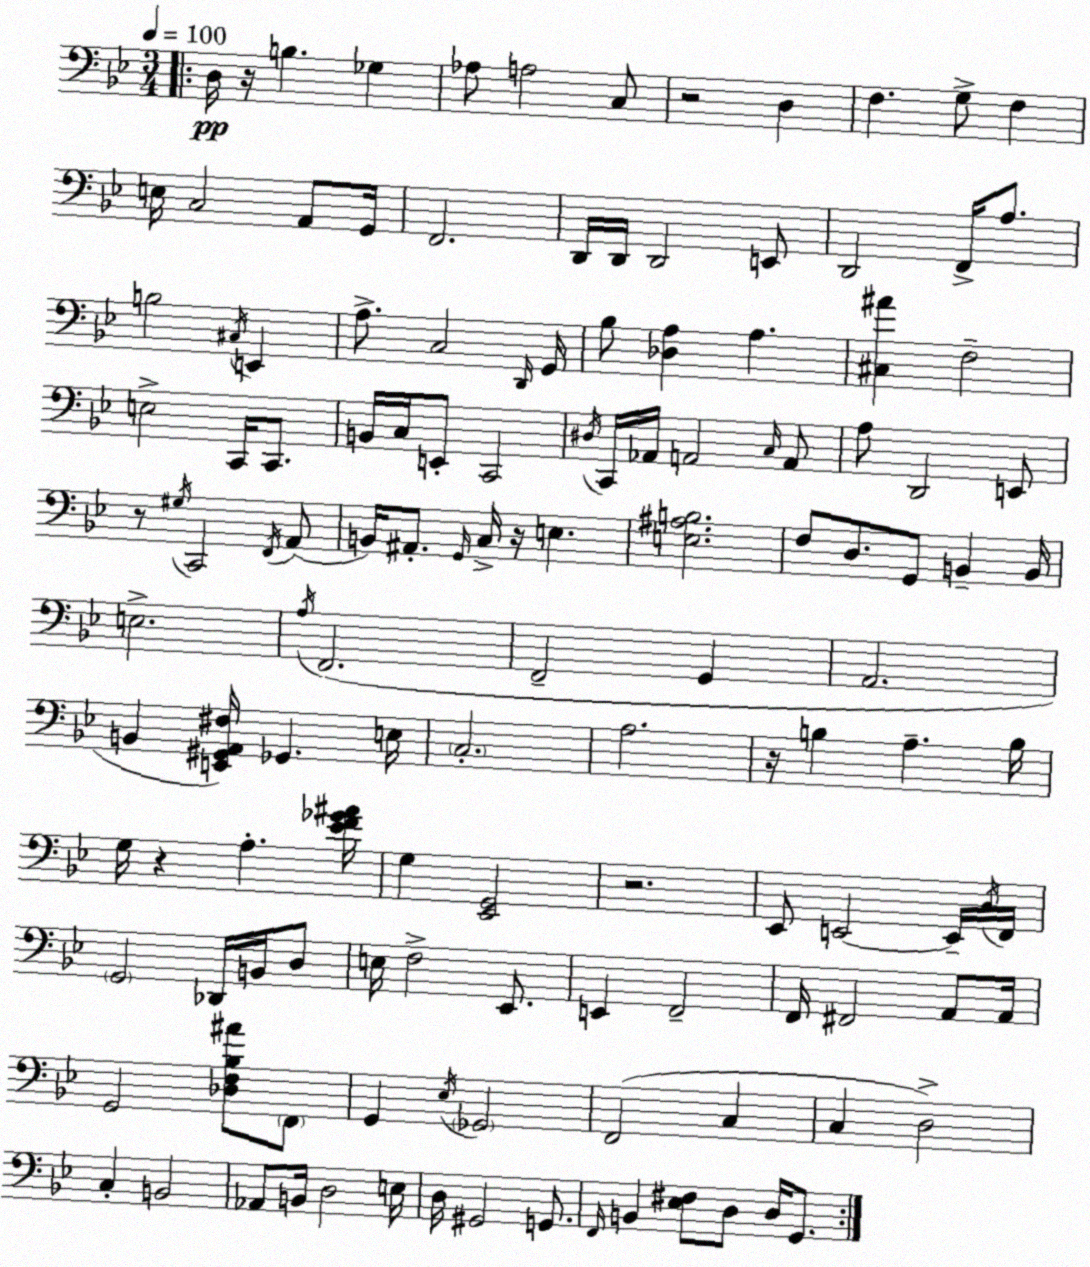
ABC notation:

X:1
T:
M:3/4
L:1/8
Q:1/4=100
K:Bb clef=bass
|: !pp!D,/2 z/2 =B,3 _G,2 | _A, =A,4 C, | z4 D,2 | F,3 !accent!G, F,2 |
=E,/2 C,4 A,, G,,/2 | F,,6 | D,,/2 D,,/2 D,,4 =E,, | D,,4 !accent!F,,/2 A,3/2 |
=B,4 {/^C,/2} =E,,2 | !accent!A,3/2 C,4 {D,,/2} G,,/2 | B, [_D,A,]2 A,3 | [^C,^A]2 !tenuto!F,4 |
!accent!=E,4 C,,/2 C,,3/2 | =B,,/2 C,/2 .=E,, C,,4 | {/^D,/2} C,,/2 _A,,/2 =A,,4 {C,/2} =A,, | A, D,,4 =E,, |
z {/^G,/2} C,,4 {/F,,/2} (A,, | =B,,/2) .^A,,3/2 {G,,/2} !accent!C,/2 z/2 =E,3 | [=E,^A,=B,]6 | F, D,3/2 G,, !tenuto!=B,,2 =B,,/2 |
!accent!=E,6 | {/A,/2} (F,,6 | !tenuto!F,,4 G,,2 | A,,6 |
=B,,2 [=E,,^G,,A,,^F,]/2) _G,,3 =E,/2 | .C,6 | A,6 | z/2 =B,2 !tenuto!A,3 =B,/2 |
G,/2 z2 .A,3 [EF_G^A]/2 | G,2 [E,,G,,]4 | z6 | E,, =E,,4- !tenuto!=E,,/2 {/D,/2} F,,/2 |
G,,4 _D,,/2 =B,,/2 =D, | =E,/2 !accent!F,4 _E,,3/2 | =E,,2 !tenuto!F,,4 | F,,/2 ^F,,4 A,, A,,/2 |
G,,4 [_D,F,B,^A] F,, | G,,2 {/E,/2} _G,,4 | (F,,4 C,2 | C,2 !accent!D,4) |
.C,2 =B,,4 | _A,, =B,,/2 D,4 =E,/2 | D,/2 ^G,,4 =G,,3/2 | {F,,/2} =B,,2 [E,^F,] D, D,/2 G,,3/2 :|